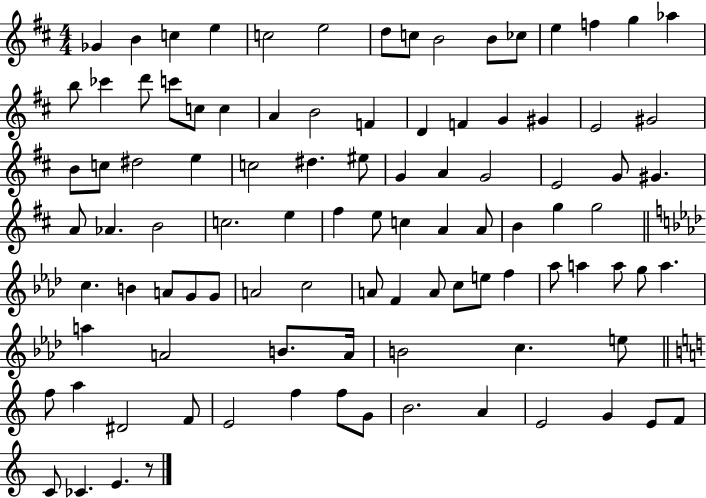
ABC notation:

X:1
T:
M:4/4
L:1/8
K:D
_G2 B2 =c2 e2 | =c4 e4 | d =c B4 B _c | e2 =f2 g2 _a2 |
b _c'2 d' =c' =c =c2 | A2 B4 =F2 | D2 =F2 G2 ^G2 | E4 ^G4 |
B =c ^d4 e2 | =c4 ^d3 ^e | G2 A2 G4 | E4 G ^G3 |
A _A3 B4 | =c6 e2 | f2 e =c2 A2 A | B2 g2 g4 ||
K:Fm
c3 =B2 =A G G | =A4 c4 | =A F2 =A c =e f2 | a =a2 =a g =a3 |
=a2 =A4 =B3/2 =A/2 | =B4 c3 =e ||
K:Am
f a2 ^D4 F | E4 f2 f G | B6 A2 | E4 G2 E F |
C _C3 E3 z |]